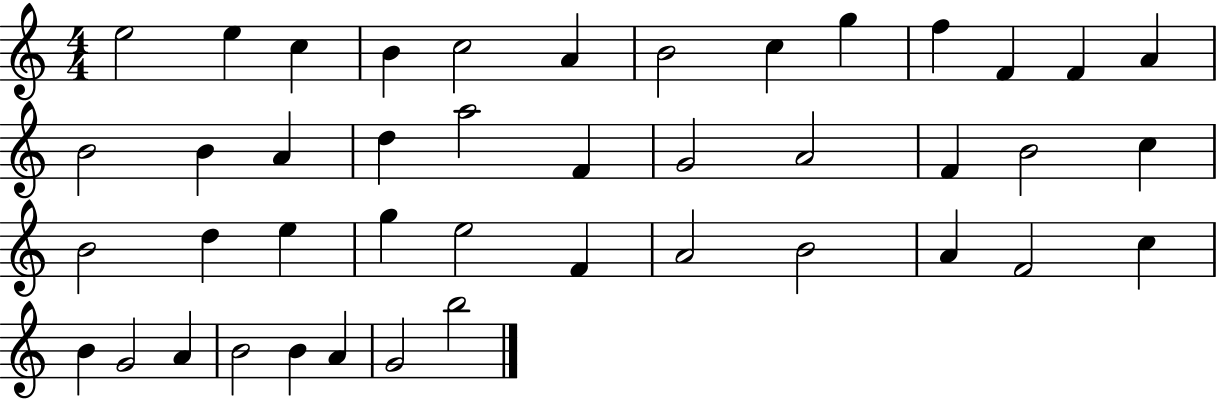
X:1
T:
M:4/4
L:1/8
K:C
e4 e2 c2 | B2 c4 A2 | B4 c2 g2 | f2 F2 F2 A2 |
B4 B2 A2 | d2 a4 F2 | G4 A4 | F2 B4 c2 |
B4 d2 e2 | g2 e4 F2 | A4 B4 | A2 F4 c2 |
B2 G4 A2 | B4 B2 A2 | G4 b4 |]